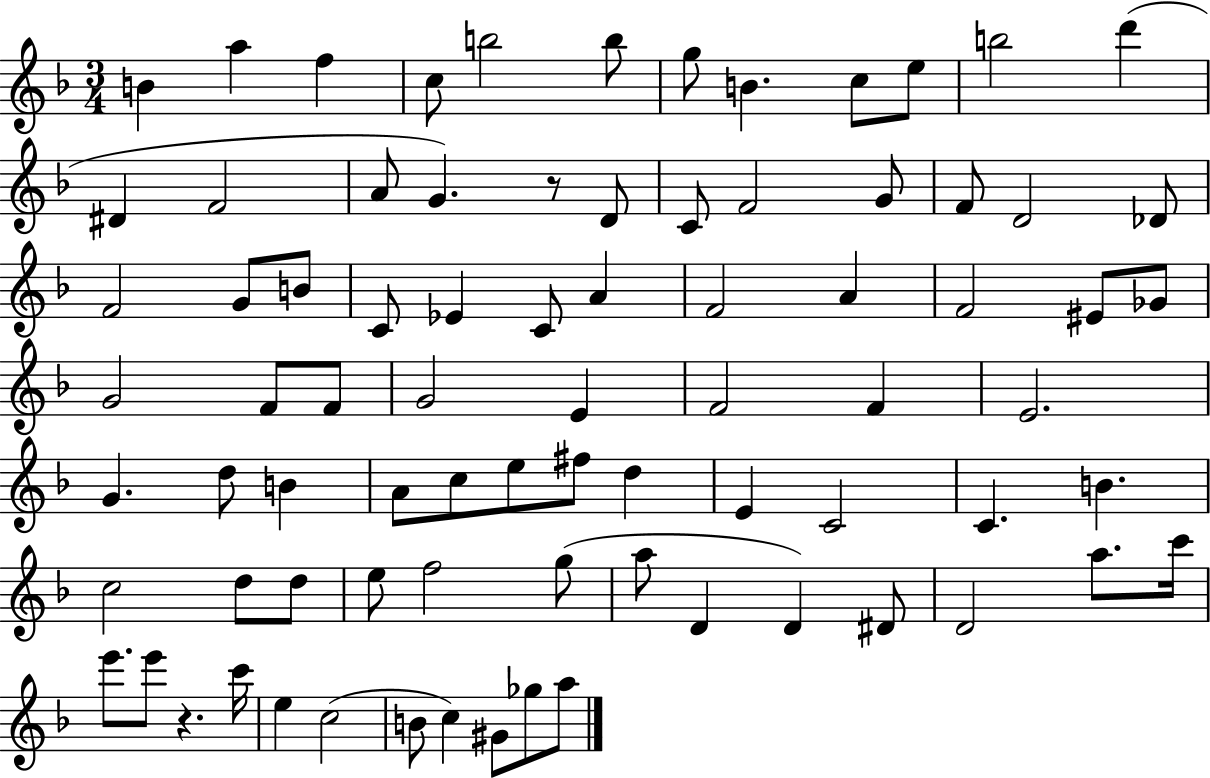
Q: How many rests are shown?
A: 2